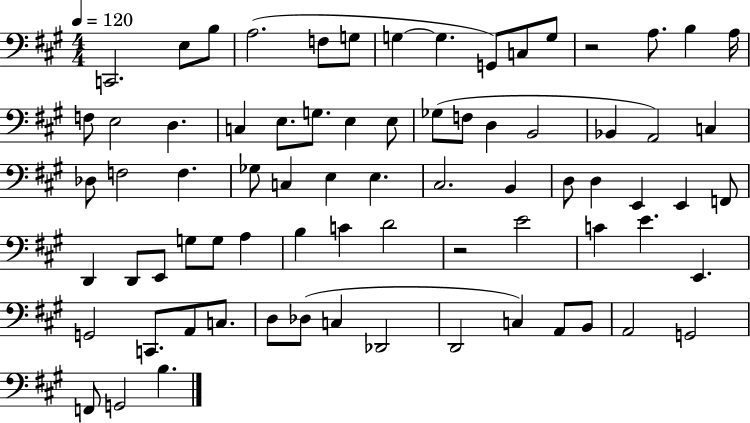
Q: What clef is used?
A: bass